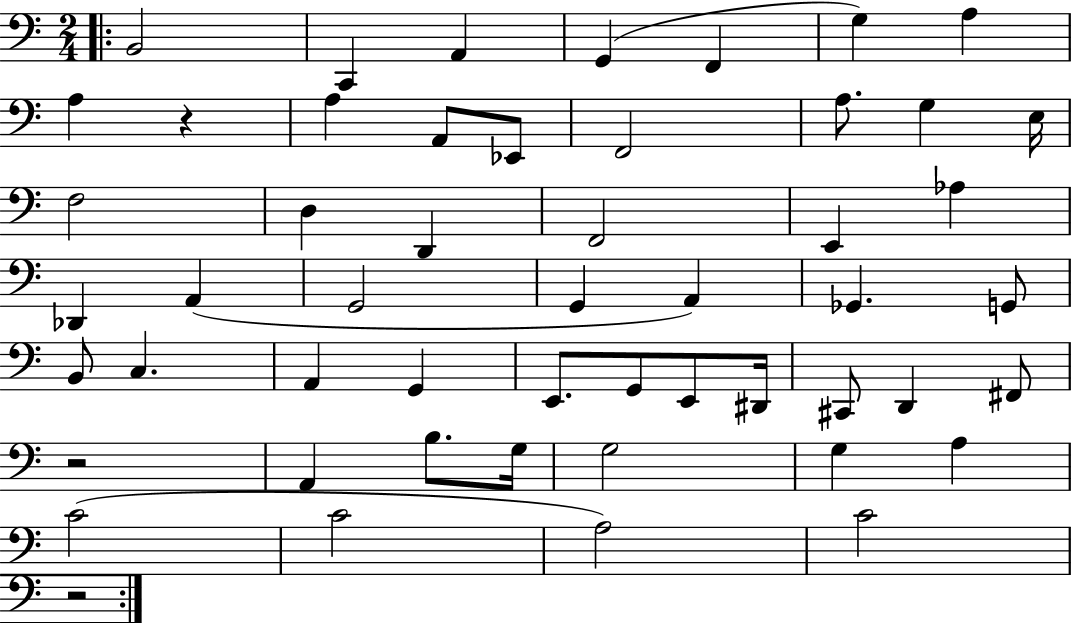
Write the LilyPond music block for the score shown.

{
  \clef bass
  \numericTimeSignature
  \time 2/4
  \key c \major
  \repeat volta 2 { \bar ".|:" b,2 | c,4 a,4 | g,4( f,4 | g4) a4 | \break a4 r4 | a4 a,8 ees,8 | f,2 | a8. g4 e16 | \break f2 | d4 d,4 | f,2 | e,4 aes4 | \break des,4 a,4( | g,2 | g,4 a,4) | ges,4. g,8 | \break b,8 c4. | a,4 g,4 | e,8. g,8 e,8 dis,16 | cis,8 d,4 fis,8 | \break r2 | a,4 b8. g16 | g2 | g4 a4 | \break c'2( | c'2 | a2) | c'2 | \break r2 | }
}